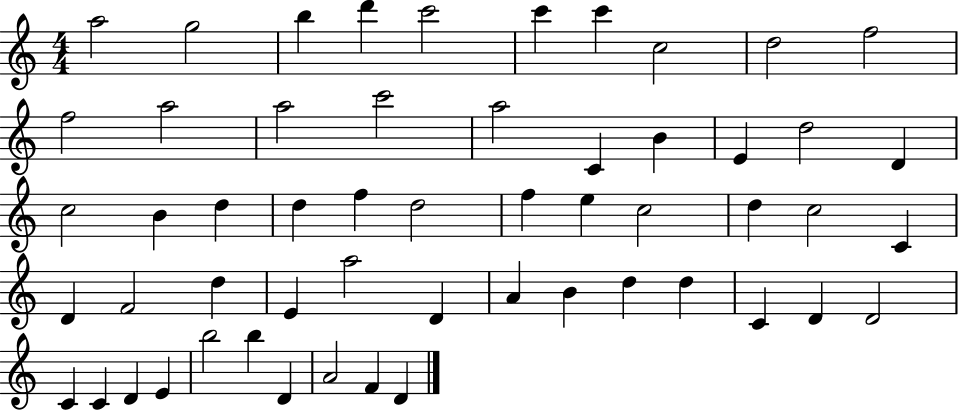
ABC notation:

X:1
T:
M:4/4
L:1/8
K:C
a4 g4 | b2 d'2 c'4 | c'2 c'2 c4 | d4 f4 |
f4 a4 | a4 c'4 | a4 C2 B2 | E2 d4 D2 |
c4 B2 d2 | d2 f2 d4 | f2 e2 c4 | d2 c4 C2 |
D2 F4 d2 | E2 a4 D2 | A2 B2 d2 d2 | C2 D2 D4 |
C2 C2 D2 E2 | b4 b2 D2 | A4 F2 D2 |]